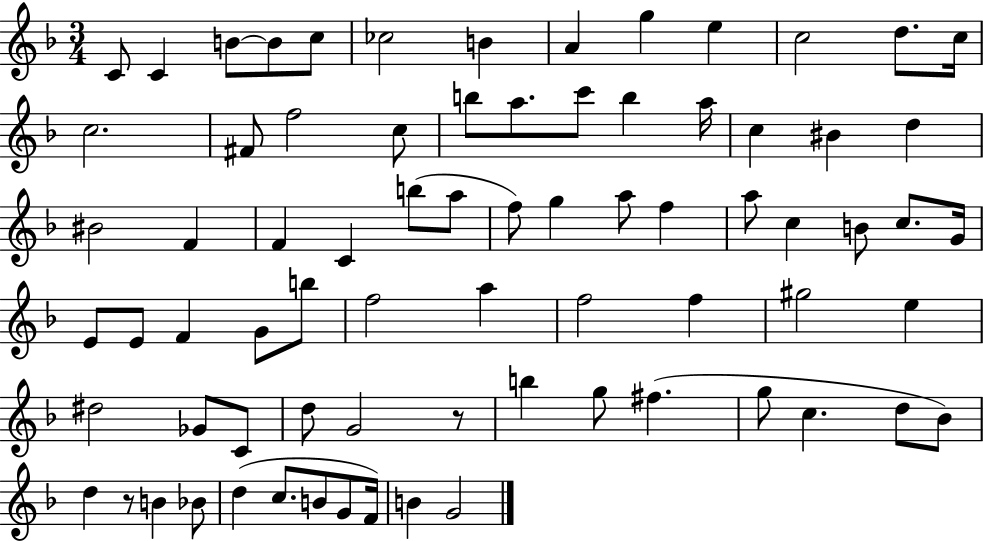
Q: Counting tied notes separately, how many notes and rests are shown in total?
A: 75